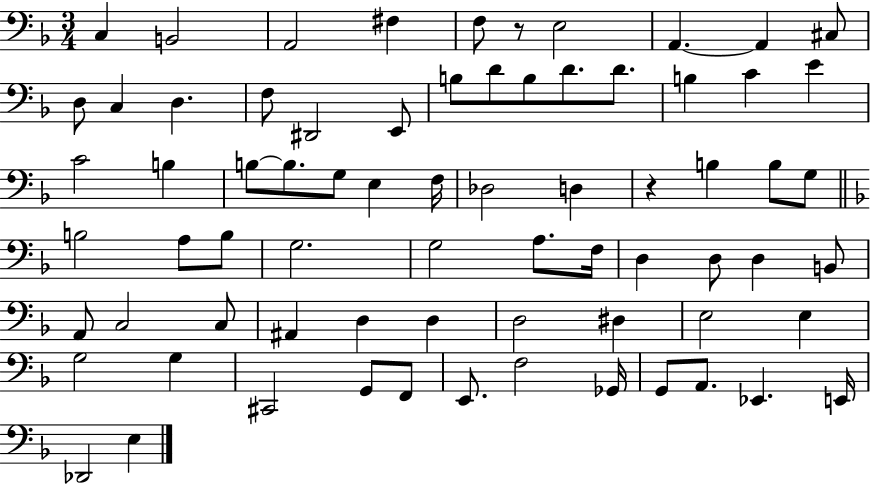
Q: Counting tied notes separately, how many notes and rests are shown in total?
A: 72